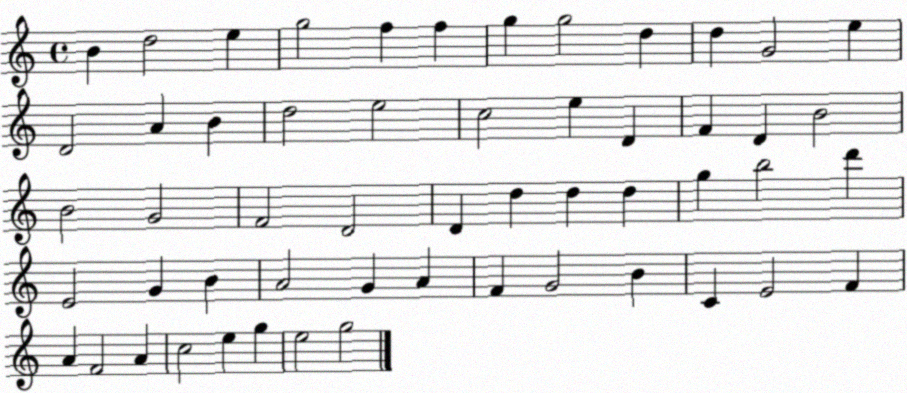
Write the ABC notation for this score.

X:1
T:
M:C
L:1/8
K:C
B2 d4 e2 | g4 f2 f2 | g2 g4 d2 | d2 G4 e2 |
D4 A2 B2 | d4 e4 | c4 e2 D2 | F2 D2 B4 |
B4 G4 | F4 D4 | D2 d2 d2 d2 | g2 b4 d'2 |
E4 G2 B2 | A4 G2 A2 | F2 G4 B2 | C2 E4 F2 |
A2 F4 A2 | c4 e2 g2 | e4 g4 |]